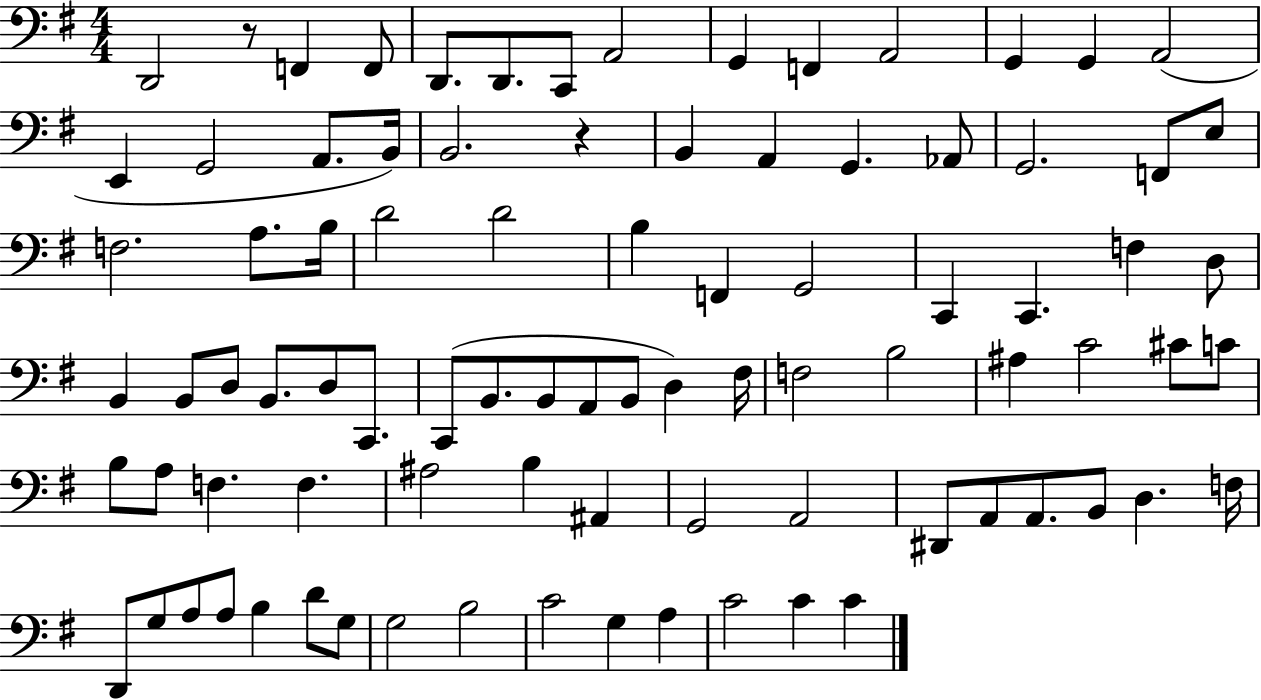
X:1
T:
M:4/4
L:1/8
K:G clef=bass
D,,4 z =F,,2 =F,, | D,,3/2 D,,3/2 C,, A,,4 | G,,2 =F,,2 A,,4 | G,,2 G,,2 (A,,4 |
E,,2 G,,4 A,,3/2 B,,/2) | B,,6 z2 | B,,2 A,,2 G,,3 _A,, | G,,6 =F,, E, |
=F,6 A,3/2 B,/2 | D4 D4 | B,2 =F,,2 G,,4 | C,,2 C,,3 =F,2 D, |
B,,2 B,, D, B,,3/2 D, C,,3/2 | (C,, B,,3/2 B,, A,, B,, D,2) F,/2 | =F,4 B,4 | ^A,2 C4 ^C =C |
B, A, =F,3 =F,3 | ^A,4 B,2 ^A,,2 | G,,4 A,,4 | ^D,, A,, A,,3/2 B,, =D,3 =F,/2 |
D,, G, A, A, B,2 D G, | G,4 B,4 | C4 G,2 A,2 | C4 C2 C2 |]